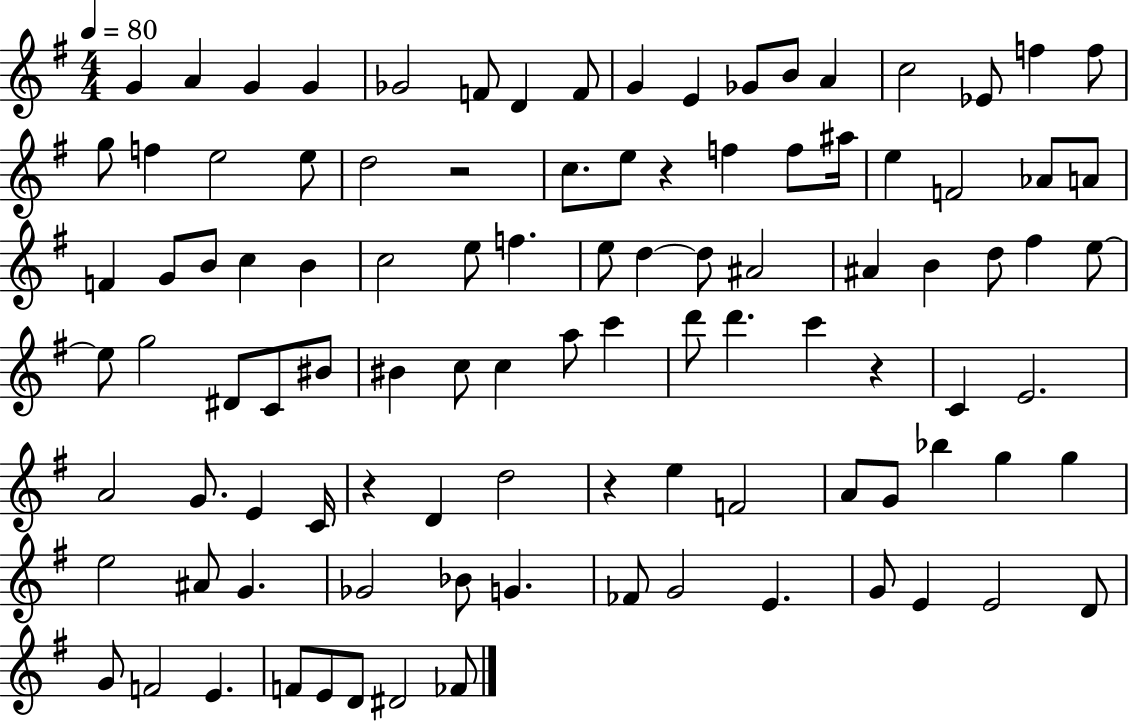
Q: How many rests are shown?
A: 5